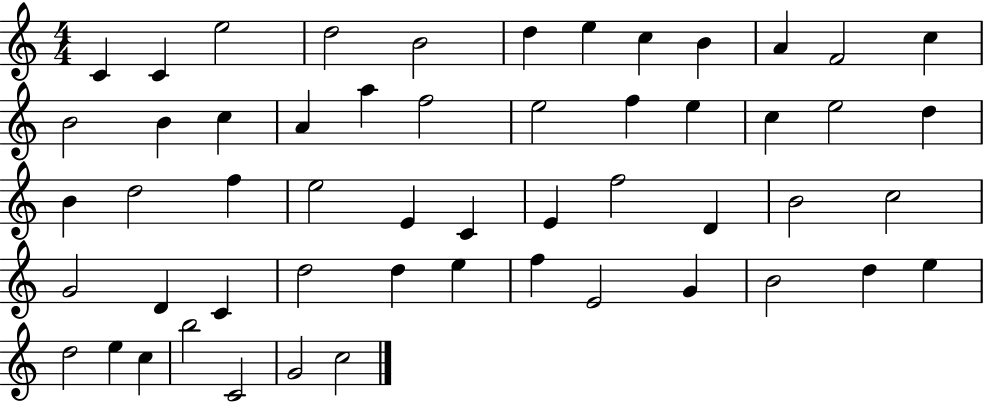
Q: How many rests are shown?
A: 0